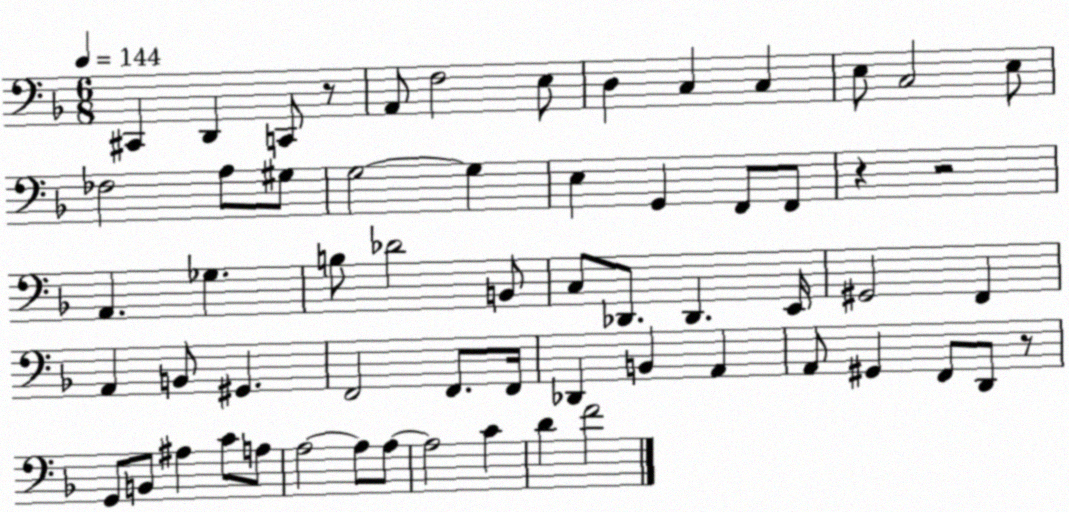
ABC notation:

X:1
T:
M:6/8
L:1/8
Q:1/4=144
K:F clef=bass
^C,,2 D,,2 =C,, z | A,, F,4 E, | D,2 C,2 C,2 | E, C,4 E, |
_F,4 A, ^G, | G,4- G,2 | E,2 G,,2 F,, F,, | z2 z4 |
A,,3 _G,3 | =B, _D4 =B,, | C, _D,,3/2 _D,,3 E,,/2 | ^G,,4 F,,2 |
A,,2 =B,, ^G,,3 | F,,4 F,,3/2 F,,/2 | _D,,2 =B,,2 A,,2 | A,, ^G,,2 F,, D,, z |
G,, =B,, ^A,2 C =A, | A,4- A, A,- | A,4 C2 | D2 F4 |]